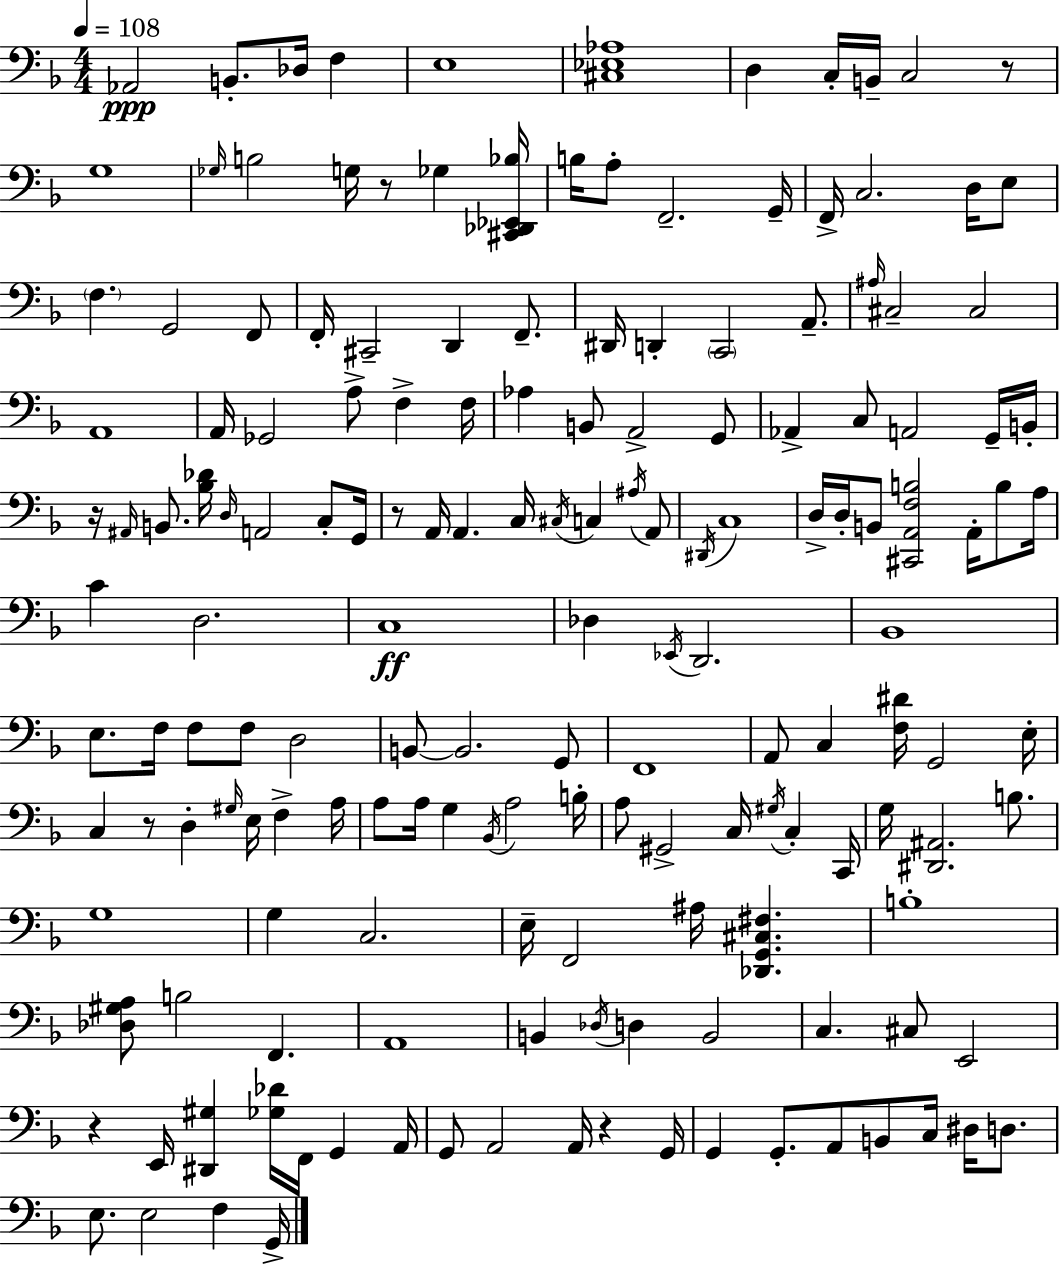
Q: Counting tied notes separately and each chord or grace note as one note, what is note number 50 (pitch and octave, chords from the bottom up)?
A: C3